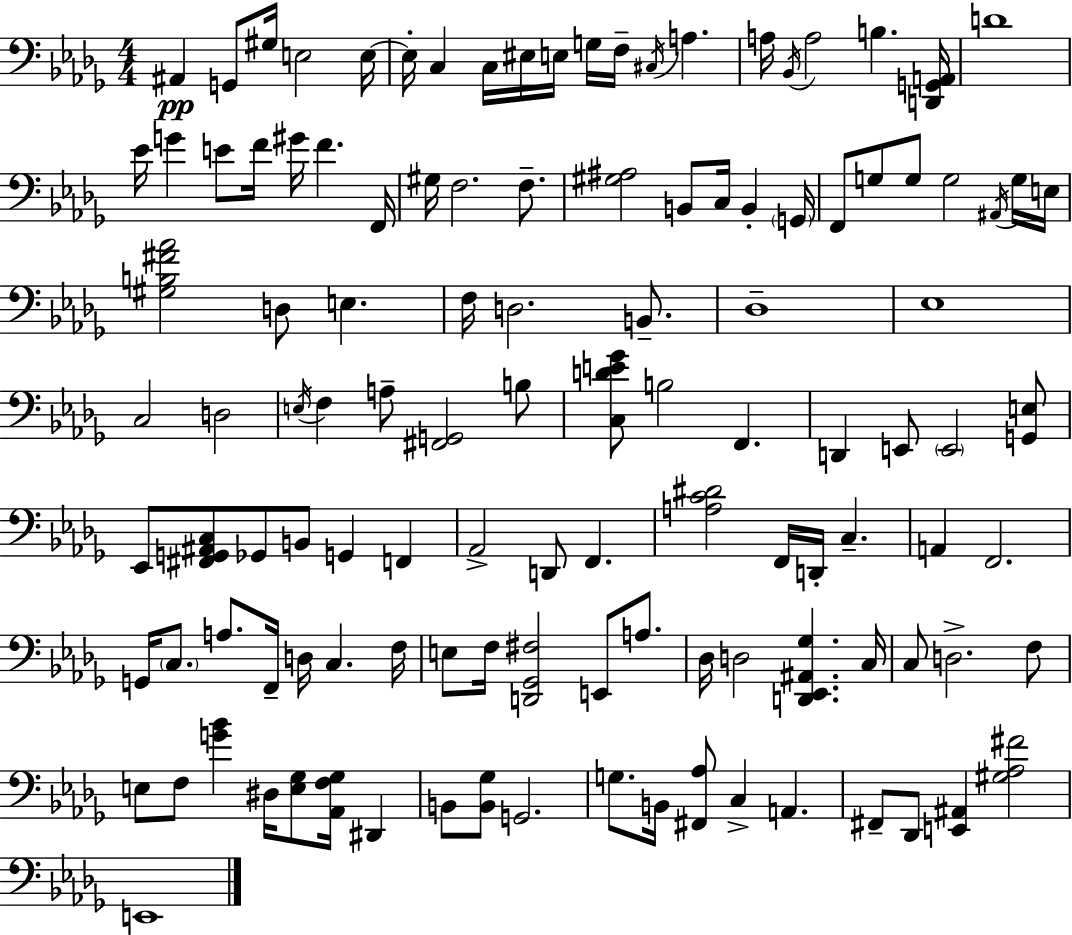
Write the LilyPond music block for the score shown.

{
  \clef bass
  \numericTimeSignature
  \time 4/4
  \key bes \minor
  ais,4\pp g,8 gis16 e2 e16~ | e16-. c4 c16 eis16 e16 g16 f16-- \acciaccatura { cis16 } a4. | a16 \acciaccatura { bes,16 } a2 b4. <d, g, a,>16 | d'1 | \break ees'16 g'4 e'8 f'16 gis'16 f'4. f,16 | gis16 f2. f8.-- | <gis ais>2 b,8 c16 b,4-. \parenthesize g,16 | f,8 g8 g8 g2 \acciaccatura { ais,16 } g16 e16 | \break <gis b fis' aes'>2 d8 e4. | f16 d2. b,8.-- | des1-- | ees1 | \break c2 d2 | \acciaccatura { e16 } f4 a8-- <fis, g,>2 b8 | <c d' e' ges'>8 b2 f,4. | d,4 e,8 \parenthesize e,2 <g, e>8 | \break ees,8 <fis, g, ais, c>8 ges,8 b,8 g,4 f,4 | aes,2-> d,8 f,4. | <a c' dis'>2 f,16 d,16-. c4.-- | a,4 f,2. | \break g,16 \parenthesize c8. a8. f,16-- d16 c4. f16 | e8 f16 <d, ges, fis>2 e,8 a8. | des16 d2 <d, ees, ais, ges>4. c16 | c8 d2.-> f8 | \break e8 f8 <g' bes'>4 dis16 <e ges>8 <aes, f ges>16 dis,4 | b,8 <b, ges>8 g,2. | g8. b,16 <fis, aes>8 c4-> a,4. | fis,8-- des,8 <e, ais,>4 <gis aes fis'>2 | \break e,1 | \bar "|."
}